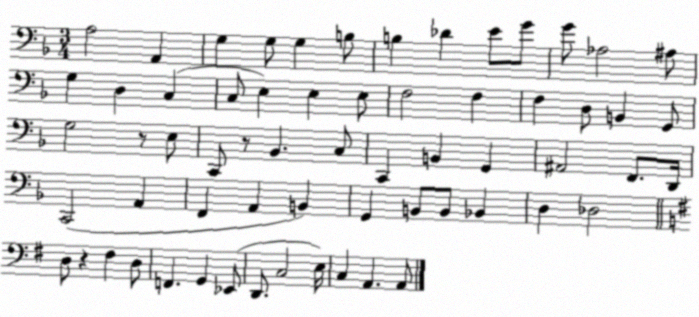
X:1
T:
M:3/4
L:1/8
K:F clef=bass
A,4 A,,2 | G,2 G, G,2 =B, | =B,2 _D2 E G | G _A,4 ^A, |
G,2 D,2 (C,2 | C, E,2) E,2 E, | F,4 F,2 | F,2 D, =B,,2 G,, |
G,4 z E, | C,, z B,,3 C, | C,,2 =B,,2 G,,2 | ^A,,4 F,,3/2 D,,/2 |
(C,,4 A,,2 | F,,2 A,,2 =B,,2) | G,,2 =B,, =B,, _B,,2 | D,2 _D,4 ||
K:G clef=bass
D, z2 F,2 D, | =F,,3 G,,2 (_E,, | D,,3/2 C,4 E,/2) | C,2 A,,3 A,, |]